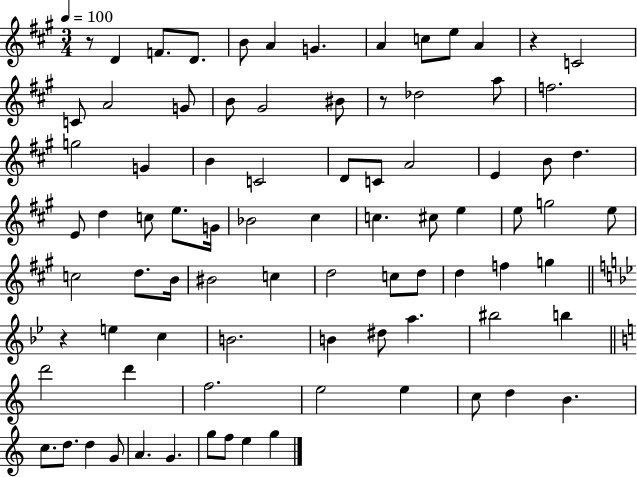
R/e D4/q F4/e. D4/e. B4/e A4/q G4/q. A4/q C5/e E5/e A4/q R/q C4/h C4/e A4/h G4/e B4/e G#4/h B#4/e R/e Db5/h A5/e F5/h. G5/h G4/q B4/q C4/h D4/e C4/e A4/h E4/q B4/e D5/q. E4/e D5/q C5/e E5/e. G4/s Bb4/h C#5/q C5/q. C#5/e E5/q E5/e G5/h E5/e C5/h D5/e. B4/s B#4/h C5/q D5/h C5/e D5/e D5/q F5/q G5/q R/q E5/q C5/q B4/h. B4/q D#5/e A5/q. B#5/h B5/q D6/h D6/q F5/h. E5/h E5/q C5/e D5/q B4/q. C5/e. D5/e. D5/q G4/e A4/q. G4/q. G5/e F5/e E5/q G5/q